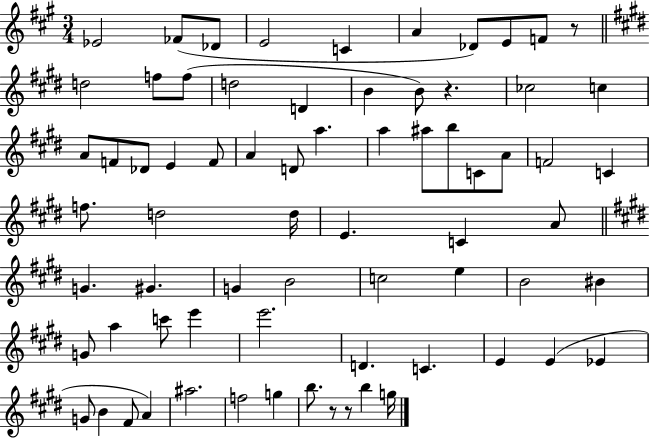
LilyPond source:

{
  \clef treble
  \numericTimeSignature
  \time 3/4
  \key a \major
  ees'2 fes'8( des'8 | e'2 c'4 | a'4 des'8) e'8 f'8 r8 | \bar "||" \break \key e \major d''2 f''8 f''8( | d''2 d'4 | b'4 b'8) r4. | ces''2 c''4 | \break a'8 f'8 des'8 e'4 f'8 | a'4 d'8 a''4. | a''4 ais''8 b''8 c'8 a'8 | f'2 c'4 | \break f''8. d''2 d''16 | e'4. c'4 a'8 | \bar "||" \break \key e \major g'4. gis'4. | g'4 b'2 | c''2 e''4 | b'2 bis'4 | \break g'8 a''4 c'''8 e'''4 | e'''2. | d'4. c'4. | e'4 e'4( ees'4 | \break g'8 b'4 fis'8 a'4) | ais''2. | f''2 g''4 | b''8. r8 r8 b''4 g''16 | \break \bar "|."
}